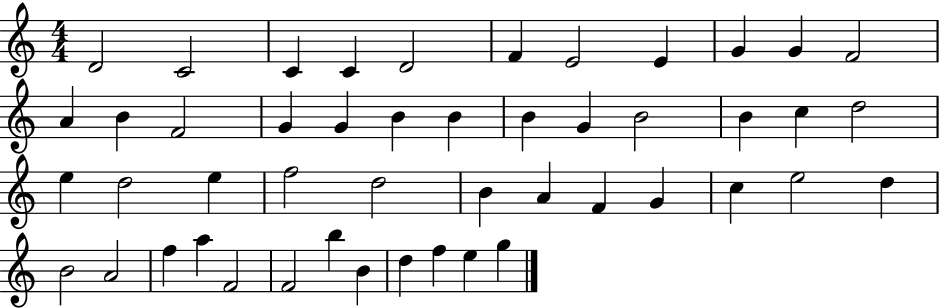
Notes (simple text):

D4/h C4/h C4/q C4/q D4/h F4/q E4/h E4/q G4/q G4/q F4/h A4/q B4/q F4/h G4/q G4/q B4/q B4/q B4/q G4/q B4/h B4/q C5/q D5/h E5/q D5/h E5/q F5/h D5/h B4/q A4/q F4/q G4/q C5/q E5/h D5/q B4/h A4/h F5/q A5/q F4/h F4/h B5/q B4/q D5/q F5/q E5/q G5/q